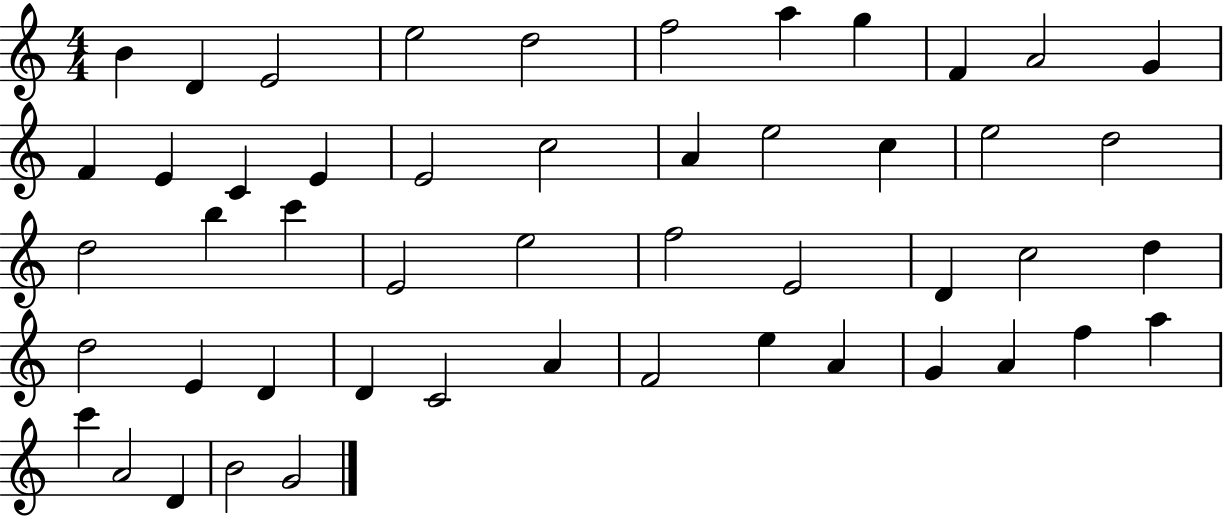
B4/q D4/q E4/h E5/h D5/h F5/h A5/q G5/q F4/q A4/h G4/q F4/q E4/q C4/q E4/q E4/h C5/h A4/q E5/h C5/q E5/h D5/h D5/h B5/q C6/q E4/h E5/h F5/h E4/h D4/q C5/h D5/q D5/h E4/q D4/q D4/q C4/h A4/q F4/h E5/q A4/q G4/q A4/q F5/q A5/q C6/q A4/h D4/q B4/h G4/h